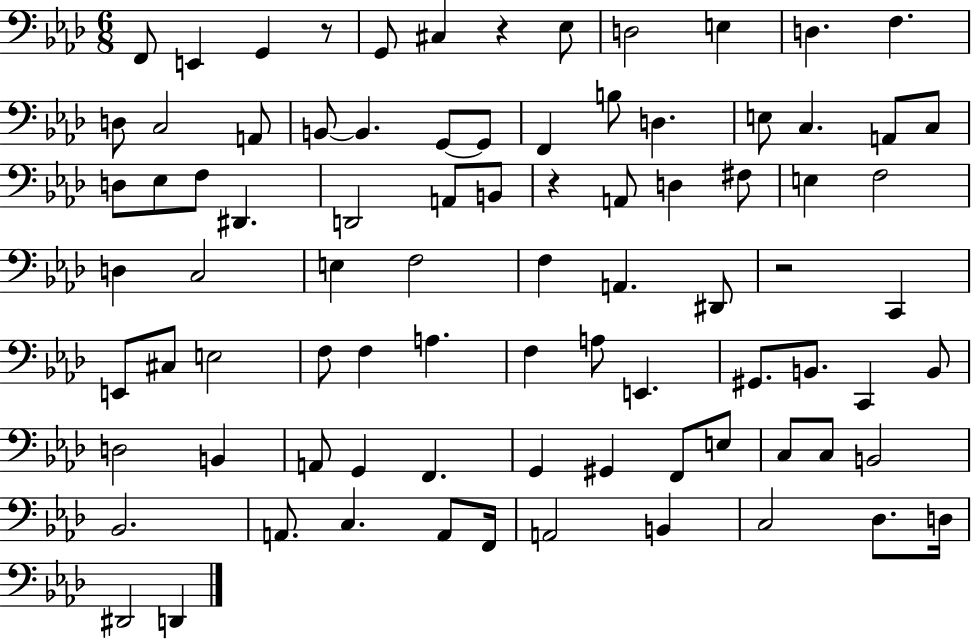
F2/e E2/q G2/q R/e G2/e C#3/q R/q Eb3/e D3/h E3/q D3/q. F3/q. D3/e C3/h A2/e B2/e B2/q. G2/e G2/e F2/q B3/e D3/q. E3/e C3/q. A2/e C3/e D3/e Eb3/e F3/e D#2/q. D2/h A2/e B2/e R/q A2/e D3/q F#3/e E3/q F3/h D3/q C3/h E3/q F3/h F3/q A2/q. D#2/e R/h C2/q E2/e C#3/e E3/h F3/e F3/q A3/q. F3/q A3/e E2/q. G#2/e. B2/e. C2/q B2/e D3/h B2/q A2/e G2/q F2/q. G2/q G#2/q F2/e E3/e C3/e C3/e B2/h Bb2/h. A2/e. C3/q. A2/e F2/s A2/h B2/q C3/h Db3/e. D3/s D#2/h D2/q